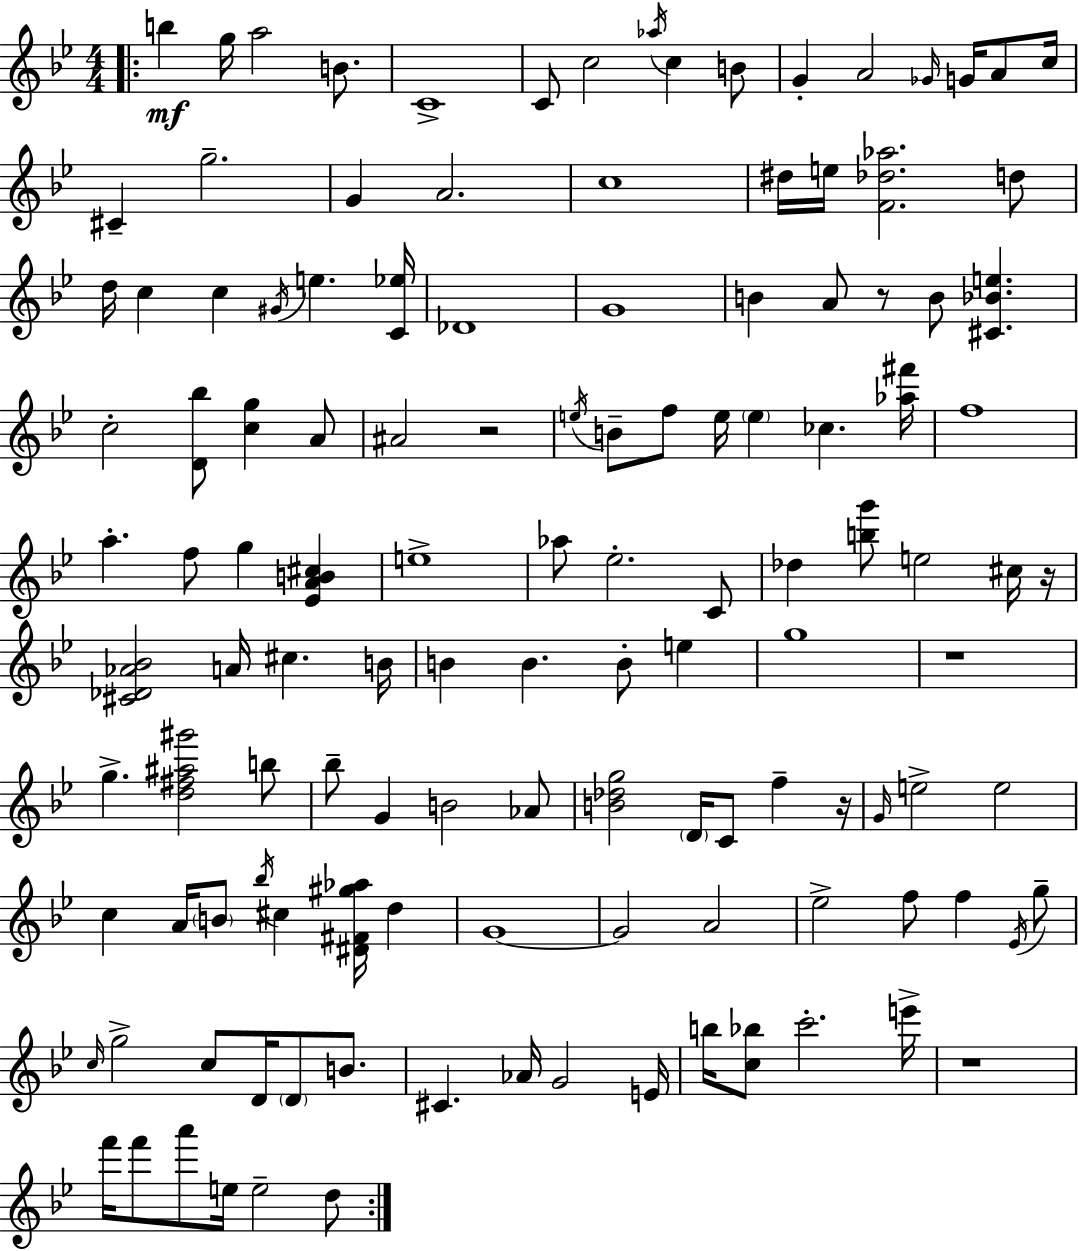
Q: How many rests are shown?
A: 6